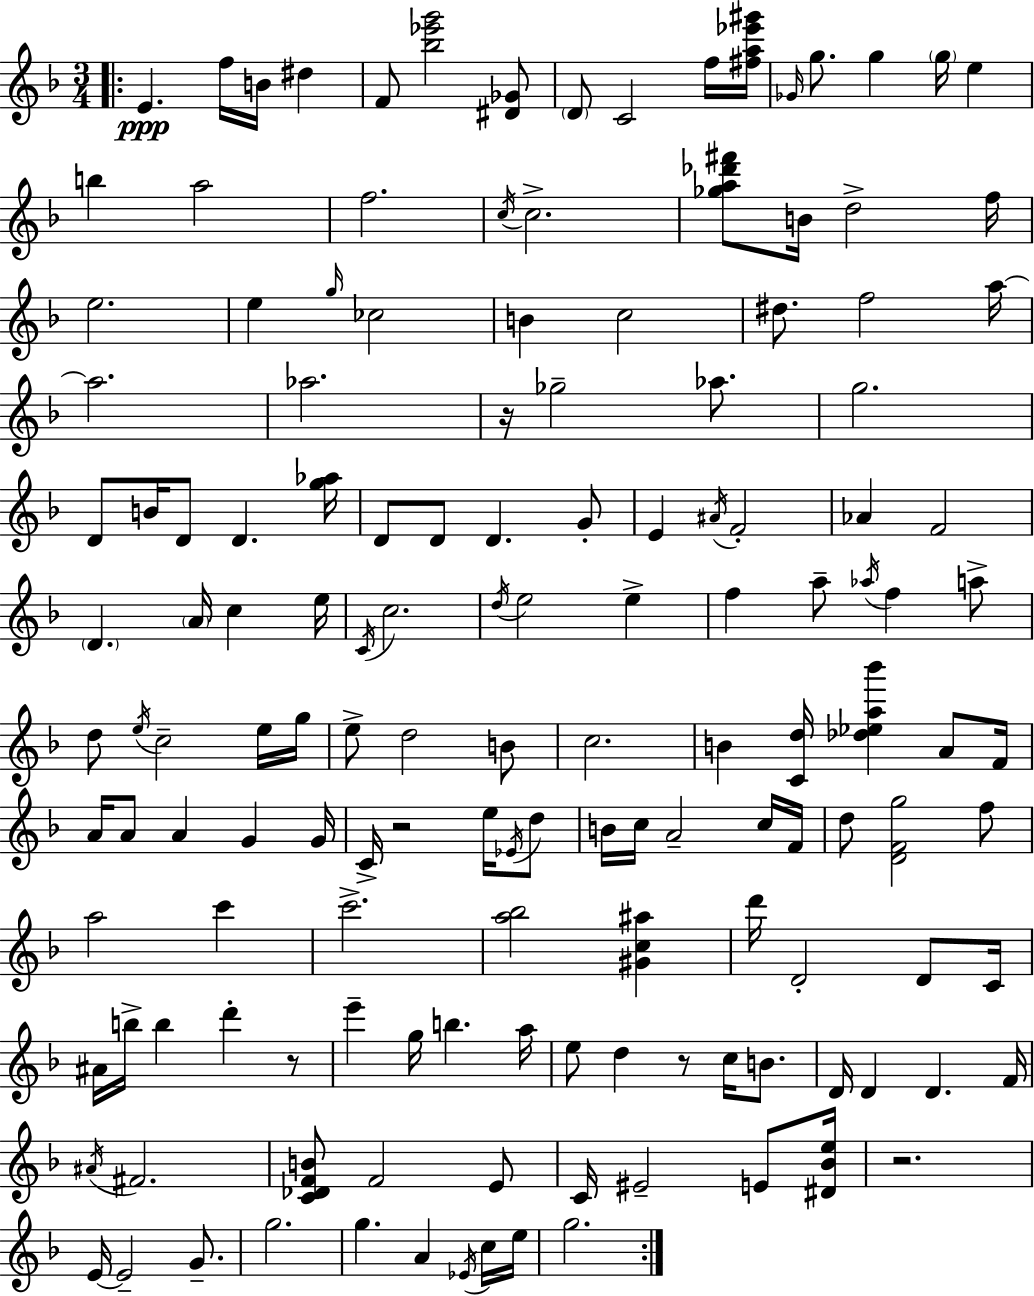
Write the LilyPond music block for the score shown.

{
  \clef treble
  \numericTimeSignature
  \time 3/4
  \key d \minor
  \repeat volta 2 { \bar ".|:" e'4.\ppp f''16 b'16 dis''4 | f'8 <bes'' ees''' g'''>2 <dis' ges'>8 | \parenthesize d'8 c'2 f''16 <fis'' a'' ees''' gis'''>16 | \grace { ges'16 } g''8. g''4 \parenthesize g''16 e''4 | \break b''4 a''2 | f''2. | \acciaccatura { c''16 } c''2.-> | <ges'' a'' des''' fis'''>8 b'16 d''2-> f''16 | \break e''2. | e''4 \grace { g''16 } ces''2 | b'4 c''2 | dis''8. f''2 a''16~ | \break a''2. | aes''2. | r16 ges''2-- aes''8. | g''2. | \break d'8 b'16 d'8 d'4. <g'' aes''>16 | d'8 d'8 d'4. g'8-. | e'4 \acciaccatura { ais'16 } f'2-. | aes'4 f'2 | \break \parenthesize d'4. \parenthesize a'16 c''4 e''16 | \acciaccatura { c'16 } c''2. | \acciaccatura { d''16 } e''2 e''4-> | f''4 a''8-- \acciaccatura { aes''16 } f''4 a''8-> | \break d''8 \acciaccatura { e''16 } c''2-- e''16 g''16 | e''8-> d''2 b'8 | c''2. | b'4 <c' d''>16 <des'' ees'' a'' bes'''>4 a'8 f'16 | \break a'16 a'8 a'4 g'4 g'16 | c'16-> r2 e''16 \acciaccatura { ees'16 } d''8 | b'16 c''16 a'2-- c''16 f'16 | d''8 <d' f' g''>2 f''8 | \break a''2 c'''4 | c'''2.-> | <a'' bes''>2 <gis' c'' ais''>4 | d'''16 d'2-. d'8 c'16 | \break ais'16 b''16-> b''4 d'''4-. r8 | e'''4-- g''16 b''4. a''16 | e''8 d''4 r8 c''16 b'8. | d'16 d'4 d'4. f'16 | \break \acciaccatura { ais'16 } fis'2. | <c' des' f' b'>8 f'2 e'8 | c'16 eis'2-- e'8 <dis' bes' e''>16 | r2. | \break e'16~ e'2-- g'8.-- | g''2. | g''4. a'4 \acciaccatura { ees'16 } c''16 e''16 | g''2. | \break }
}